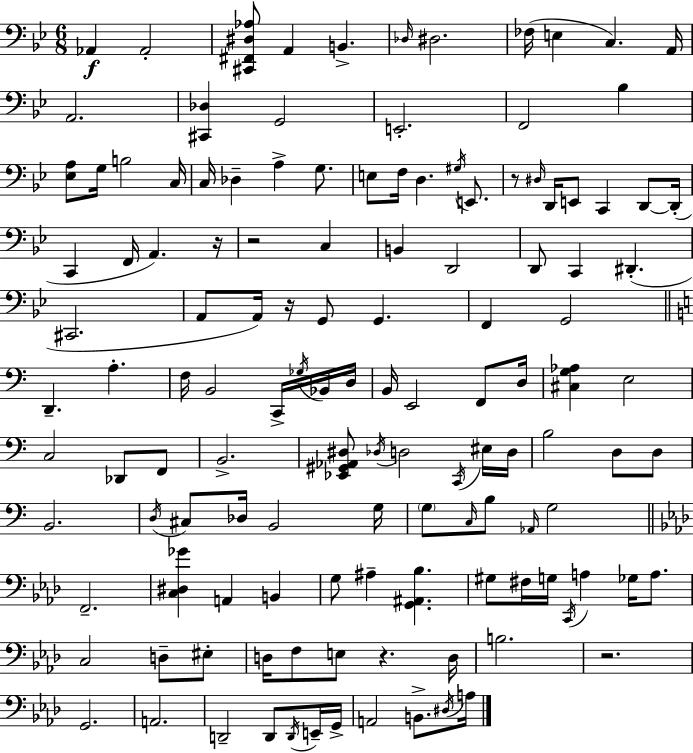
X:1
T:
M:6/8
L:1/8
K:Bb clef=bass
!f!_A,,2 ._A,,4 | [^C,,^F,,^D,_A,] =A,,2 !accent!=B,,3 | {_D,/2} ^D,6 | (_F,/2 =E,2 C,3) A,,/2 |
A,,6 | [^C,,_D,]2 G,,4 | .=E,,6 | F,,4 B,2 |
[E,A,] G,/2 =B,4 C,/2 | C,/2 !tenuto!_D,2 !accent!A,2 G,3/2 | =E, F,/2 D,3 {/^G,/2} =E,,3/2 | z {^D,/2} =D,,/2 =E,, C,,2 =D,,- (.=D,,/2 |
C,,2 F,,/2 A,,3) z/2 | z4 C,2 | =B,,2 D,,4 | D,, C,,2 (.^D,,3 |
^C,,6 | A,, A,,/2) z/2 G,, G,,3 | F,,2 G,,4 ||
K:C clef=bass
!tenuto!D,,3 .A,3 | F,/2 B,,4 !accent!C,,/2 {/_G,/2} _B,,/2 D,/2 | B,,/2 E,,4 F,, D,/2 | [^C,G,_A,]2 E,4 |
C,4 _D,, F,, | !accent!B,,6 | [_E,,^G,,_A,,^D,] {/_D,/2} =D,4 {/C,,/2} ^E,/2 =D,/2 | B,4 D, D, |
B,,6 | {/D,/2} ^C, _D,/2 B,,4 G,/2 | G, {C,/2} B, {_A,,/2} G,4 ||
K:Fm clef=bass
!tenuto!F,,6 | [C,^D,_G]2 =A,,2 =B,,2 | G, !tenuto!^A,2 [G,,^A,,B,]3 | ^G, ^F,/2 =G,/2 {/C,,/2} =A,2 _G,/2 =A,3/2 |
C,4 !tenuto!=D, .^E, | =D,/2 F, =E, z3 =D,/2 | =B,6 | z6 |
G,,6 | =A,,6 | !tenuto!=D,,4 =D,, {/=D,,/2} !tenuto!=E,,/2 !accent!G,,/2 | =A,,4 !accent!=B,,3/2 {/^D,/2} =A,/2 |]